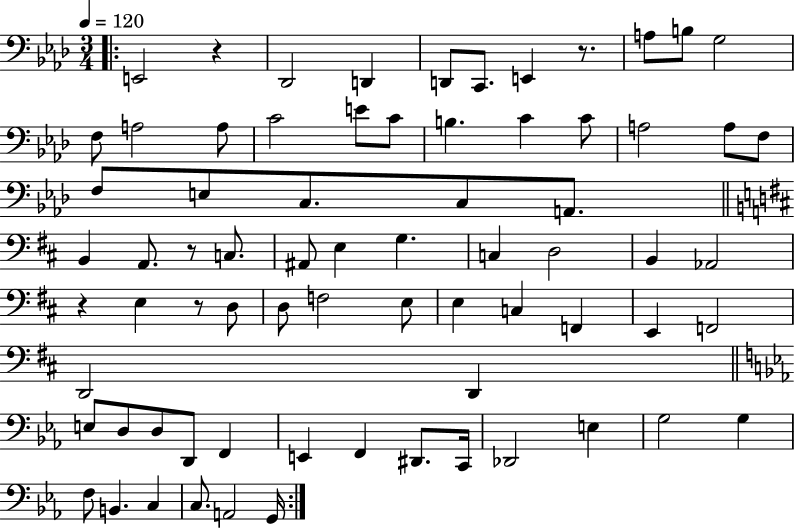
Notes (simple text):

E2/h R/q Db2/h D2/q D2/e C2/e. E2/q R/e. A3/e B3/e G3/h F3/e A3/h A3/e C4/h E4/e C4/e B3/q. C4/q C4/e A3/h A3/e F3/e F3/e E3/e C3/e. C3/e A2/e. B2/q A2/e. R/e C3/e. A#2/e E3/q G3/q. C3/q D3/h B2/q Ab2/h R/q E3/q R/e D3/e D3/e F3/h E3/e E3/q C3/q F2/q E2/q F2/h D2/h D2/q E3/e D3/e D3/e D2/e F2/q E2/q F2/q D#2/e. C2/s Db2/h E3/q G3/h G3/q F3/e B2/q. C3/q C3/e. A2/h G2/s